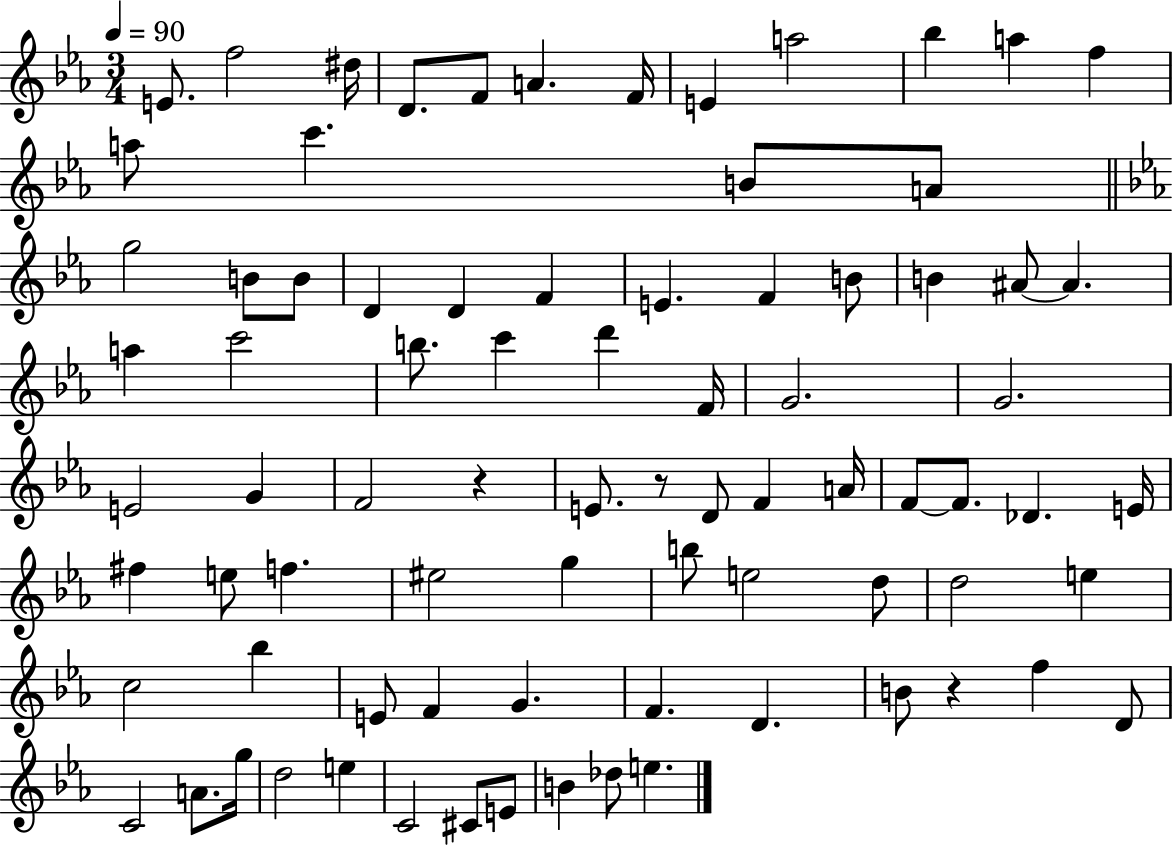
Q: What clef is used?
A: treble